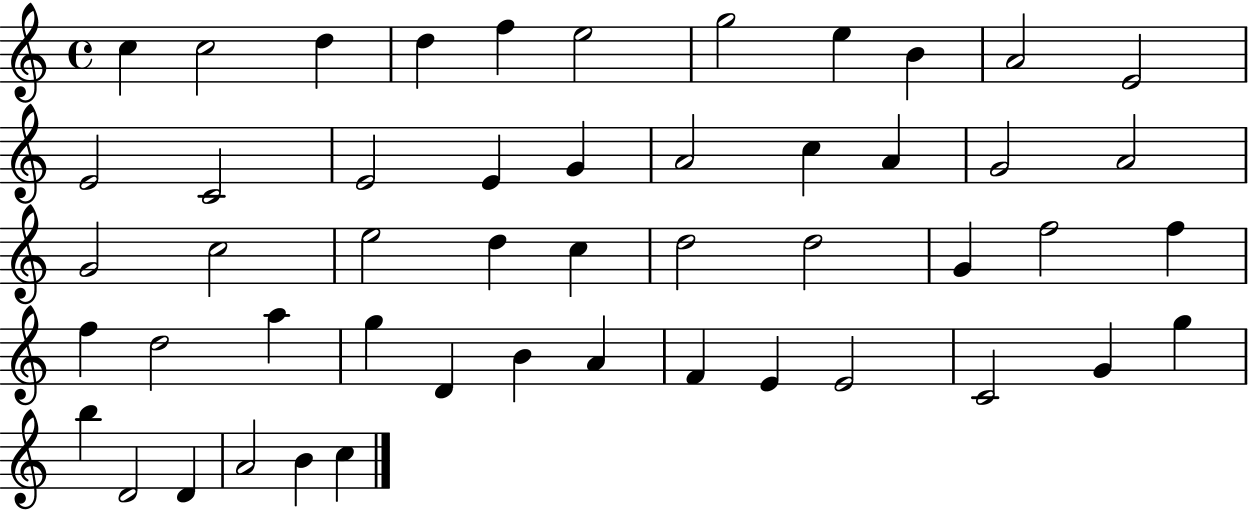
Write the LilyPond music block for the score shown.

{
  \clef treble
  \time 4/4
  \defaultTimeSignature
  \key c \major
  c''4 c''2 d''4 | d''4 f''4 e''2 | g''2 e''4 b'4 | a'2 e'2 | \break e'2 c'2 | e'2 e'4 g'4 | a'2 c''4 a'4 | g'2 a'2 | \break g'2 c''2 | e''2 d''4 c''4 | d''2 d''2 | g'4 f''2 f''4 | \break f''4 d''2 a''4 | g''4 d'4 b'4 a'4 | f'4 e'4 e'2 | c'2 g'4 g''4 | \break b''4 d'2 d'4 | a'2 b'4 c''4 | \bar "|."
}